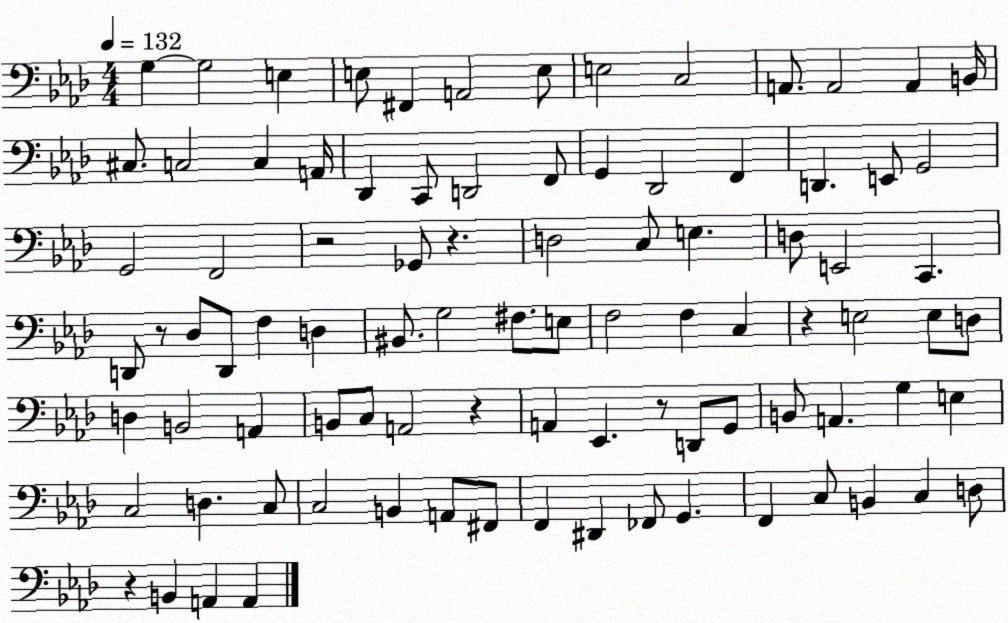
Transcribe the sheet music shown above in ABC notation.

X:1
T:
M:4/4
L:1/8
Q:1/4=132
K:Ab clef=bass
G,2- G,4 =E,2 | =E, ^F,,2 =A,,4 =E, | =E,4 C,4 | =A,,3/2 =A,,4 =A,,2 =B,,/2 |
^C,3/2 =C,4 =C,2 =A,,/2 | D,,2 C,, =D,,4 F,, | G,,2 D,,4 F,,2 | =D,,3 =E,, G,,4 |
G,,4 F,,4 | z4 _G,, z3 | =D,4 C, =E,3 | =D, =E,,4 C,,3 |
=D,, z _D, =D,, F,2 =D,2 | ^B,,3/2 G,4 ^F,3/2 =E, | F,4 F,2 C,2 | z2 =E,4 =E, =D, |
=D,2 =B,,4 =A,,2 | =B,, C, =A,,4 z2 | =A,,2 E,,3 z =D,, G,, | =B,, =A,,3 G,2 =E,2 |
C,4 =D,3 C, | C,4 =B,,2 =A,, ^F,, | F,,2 ^D,,2 _F,, G,,3 | F,,2 C, =B,,2 C,2 =D, |
z2 =B,,2 =A,,2 =A,,2 |]